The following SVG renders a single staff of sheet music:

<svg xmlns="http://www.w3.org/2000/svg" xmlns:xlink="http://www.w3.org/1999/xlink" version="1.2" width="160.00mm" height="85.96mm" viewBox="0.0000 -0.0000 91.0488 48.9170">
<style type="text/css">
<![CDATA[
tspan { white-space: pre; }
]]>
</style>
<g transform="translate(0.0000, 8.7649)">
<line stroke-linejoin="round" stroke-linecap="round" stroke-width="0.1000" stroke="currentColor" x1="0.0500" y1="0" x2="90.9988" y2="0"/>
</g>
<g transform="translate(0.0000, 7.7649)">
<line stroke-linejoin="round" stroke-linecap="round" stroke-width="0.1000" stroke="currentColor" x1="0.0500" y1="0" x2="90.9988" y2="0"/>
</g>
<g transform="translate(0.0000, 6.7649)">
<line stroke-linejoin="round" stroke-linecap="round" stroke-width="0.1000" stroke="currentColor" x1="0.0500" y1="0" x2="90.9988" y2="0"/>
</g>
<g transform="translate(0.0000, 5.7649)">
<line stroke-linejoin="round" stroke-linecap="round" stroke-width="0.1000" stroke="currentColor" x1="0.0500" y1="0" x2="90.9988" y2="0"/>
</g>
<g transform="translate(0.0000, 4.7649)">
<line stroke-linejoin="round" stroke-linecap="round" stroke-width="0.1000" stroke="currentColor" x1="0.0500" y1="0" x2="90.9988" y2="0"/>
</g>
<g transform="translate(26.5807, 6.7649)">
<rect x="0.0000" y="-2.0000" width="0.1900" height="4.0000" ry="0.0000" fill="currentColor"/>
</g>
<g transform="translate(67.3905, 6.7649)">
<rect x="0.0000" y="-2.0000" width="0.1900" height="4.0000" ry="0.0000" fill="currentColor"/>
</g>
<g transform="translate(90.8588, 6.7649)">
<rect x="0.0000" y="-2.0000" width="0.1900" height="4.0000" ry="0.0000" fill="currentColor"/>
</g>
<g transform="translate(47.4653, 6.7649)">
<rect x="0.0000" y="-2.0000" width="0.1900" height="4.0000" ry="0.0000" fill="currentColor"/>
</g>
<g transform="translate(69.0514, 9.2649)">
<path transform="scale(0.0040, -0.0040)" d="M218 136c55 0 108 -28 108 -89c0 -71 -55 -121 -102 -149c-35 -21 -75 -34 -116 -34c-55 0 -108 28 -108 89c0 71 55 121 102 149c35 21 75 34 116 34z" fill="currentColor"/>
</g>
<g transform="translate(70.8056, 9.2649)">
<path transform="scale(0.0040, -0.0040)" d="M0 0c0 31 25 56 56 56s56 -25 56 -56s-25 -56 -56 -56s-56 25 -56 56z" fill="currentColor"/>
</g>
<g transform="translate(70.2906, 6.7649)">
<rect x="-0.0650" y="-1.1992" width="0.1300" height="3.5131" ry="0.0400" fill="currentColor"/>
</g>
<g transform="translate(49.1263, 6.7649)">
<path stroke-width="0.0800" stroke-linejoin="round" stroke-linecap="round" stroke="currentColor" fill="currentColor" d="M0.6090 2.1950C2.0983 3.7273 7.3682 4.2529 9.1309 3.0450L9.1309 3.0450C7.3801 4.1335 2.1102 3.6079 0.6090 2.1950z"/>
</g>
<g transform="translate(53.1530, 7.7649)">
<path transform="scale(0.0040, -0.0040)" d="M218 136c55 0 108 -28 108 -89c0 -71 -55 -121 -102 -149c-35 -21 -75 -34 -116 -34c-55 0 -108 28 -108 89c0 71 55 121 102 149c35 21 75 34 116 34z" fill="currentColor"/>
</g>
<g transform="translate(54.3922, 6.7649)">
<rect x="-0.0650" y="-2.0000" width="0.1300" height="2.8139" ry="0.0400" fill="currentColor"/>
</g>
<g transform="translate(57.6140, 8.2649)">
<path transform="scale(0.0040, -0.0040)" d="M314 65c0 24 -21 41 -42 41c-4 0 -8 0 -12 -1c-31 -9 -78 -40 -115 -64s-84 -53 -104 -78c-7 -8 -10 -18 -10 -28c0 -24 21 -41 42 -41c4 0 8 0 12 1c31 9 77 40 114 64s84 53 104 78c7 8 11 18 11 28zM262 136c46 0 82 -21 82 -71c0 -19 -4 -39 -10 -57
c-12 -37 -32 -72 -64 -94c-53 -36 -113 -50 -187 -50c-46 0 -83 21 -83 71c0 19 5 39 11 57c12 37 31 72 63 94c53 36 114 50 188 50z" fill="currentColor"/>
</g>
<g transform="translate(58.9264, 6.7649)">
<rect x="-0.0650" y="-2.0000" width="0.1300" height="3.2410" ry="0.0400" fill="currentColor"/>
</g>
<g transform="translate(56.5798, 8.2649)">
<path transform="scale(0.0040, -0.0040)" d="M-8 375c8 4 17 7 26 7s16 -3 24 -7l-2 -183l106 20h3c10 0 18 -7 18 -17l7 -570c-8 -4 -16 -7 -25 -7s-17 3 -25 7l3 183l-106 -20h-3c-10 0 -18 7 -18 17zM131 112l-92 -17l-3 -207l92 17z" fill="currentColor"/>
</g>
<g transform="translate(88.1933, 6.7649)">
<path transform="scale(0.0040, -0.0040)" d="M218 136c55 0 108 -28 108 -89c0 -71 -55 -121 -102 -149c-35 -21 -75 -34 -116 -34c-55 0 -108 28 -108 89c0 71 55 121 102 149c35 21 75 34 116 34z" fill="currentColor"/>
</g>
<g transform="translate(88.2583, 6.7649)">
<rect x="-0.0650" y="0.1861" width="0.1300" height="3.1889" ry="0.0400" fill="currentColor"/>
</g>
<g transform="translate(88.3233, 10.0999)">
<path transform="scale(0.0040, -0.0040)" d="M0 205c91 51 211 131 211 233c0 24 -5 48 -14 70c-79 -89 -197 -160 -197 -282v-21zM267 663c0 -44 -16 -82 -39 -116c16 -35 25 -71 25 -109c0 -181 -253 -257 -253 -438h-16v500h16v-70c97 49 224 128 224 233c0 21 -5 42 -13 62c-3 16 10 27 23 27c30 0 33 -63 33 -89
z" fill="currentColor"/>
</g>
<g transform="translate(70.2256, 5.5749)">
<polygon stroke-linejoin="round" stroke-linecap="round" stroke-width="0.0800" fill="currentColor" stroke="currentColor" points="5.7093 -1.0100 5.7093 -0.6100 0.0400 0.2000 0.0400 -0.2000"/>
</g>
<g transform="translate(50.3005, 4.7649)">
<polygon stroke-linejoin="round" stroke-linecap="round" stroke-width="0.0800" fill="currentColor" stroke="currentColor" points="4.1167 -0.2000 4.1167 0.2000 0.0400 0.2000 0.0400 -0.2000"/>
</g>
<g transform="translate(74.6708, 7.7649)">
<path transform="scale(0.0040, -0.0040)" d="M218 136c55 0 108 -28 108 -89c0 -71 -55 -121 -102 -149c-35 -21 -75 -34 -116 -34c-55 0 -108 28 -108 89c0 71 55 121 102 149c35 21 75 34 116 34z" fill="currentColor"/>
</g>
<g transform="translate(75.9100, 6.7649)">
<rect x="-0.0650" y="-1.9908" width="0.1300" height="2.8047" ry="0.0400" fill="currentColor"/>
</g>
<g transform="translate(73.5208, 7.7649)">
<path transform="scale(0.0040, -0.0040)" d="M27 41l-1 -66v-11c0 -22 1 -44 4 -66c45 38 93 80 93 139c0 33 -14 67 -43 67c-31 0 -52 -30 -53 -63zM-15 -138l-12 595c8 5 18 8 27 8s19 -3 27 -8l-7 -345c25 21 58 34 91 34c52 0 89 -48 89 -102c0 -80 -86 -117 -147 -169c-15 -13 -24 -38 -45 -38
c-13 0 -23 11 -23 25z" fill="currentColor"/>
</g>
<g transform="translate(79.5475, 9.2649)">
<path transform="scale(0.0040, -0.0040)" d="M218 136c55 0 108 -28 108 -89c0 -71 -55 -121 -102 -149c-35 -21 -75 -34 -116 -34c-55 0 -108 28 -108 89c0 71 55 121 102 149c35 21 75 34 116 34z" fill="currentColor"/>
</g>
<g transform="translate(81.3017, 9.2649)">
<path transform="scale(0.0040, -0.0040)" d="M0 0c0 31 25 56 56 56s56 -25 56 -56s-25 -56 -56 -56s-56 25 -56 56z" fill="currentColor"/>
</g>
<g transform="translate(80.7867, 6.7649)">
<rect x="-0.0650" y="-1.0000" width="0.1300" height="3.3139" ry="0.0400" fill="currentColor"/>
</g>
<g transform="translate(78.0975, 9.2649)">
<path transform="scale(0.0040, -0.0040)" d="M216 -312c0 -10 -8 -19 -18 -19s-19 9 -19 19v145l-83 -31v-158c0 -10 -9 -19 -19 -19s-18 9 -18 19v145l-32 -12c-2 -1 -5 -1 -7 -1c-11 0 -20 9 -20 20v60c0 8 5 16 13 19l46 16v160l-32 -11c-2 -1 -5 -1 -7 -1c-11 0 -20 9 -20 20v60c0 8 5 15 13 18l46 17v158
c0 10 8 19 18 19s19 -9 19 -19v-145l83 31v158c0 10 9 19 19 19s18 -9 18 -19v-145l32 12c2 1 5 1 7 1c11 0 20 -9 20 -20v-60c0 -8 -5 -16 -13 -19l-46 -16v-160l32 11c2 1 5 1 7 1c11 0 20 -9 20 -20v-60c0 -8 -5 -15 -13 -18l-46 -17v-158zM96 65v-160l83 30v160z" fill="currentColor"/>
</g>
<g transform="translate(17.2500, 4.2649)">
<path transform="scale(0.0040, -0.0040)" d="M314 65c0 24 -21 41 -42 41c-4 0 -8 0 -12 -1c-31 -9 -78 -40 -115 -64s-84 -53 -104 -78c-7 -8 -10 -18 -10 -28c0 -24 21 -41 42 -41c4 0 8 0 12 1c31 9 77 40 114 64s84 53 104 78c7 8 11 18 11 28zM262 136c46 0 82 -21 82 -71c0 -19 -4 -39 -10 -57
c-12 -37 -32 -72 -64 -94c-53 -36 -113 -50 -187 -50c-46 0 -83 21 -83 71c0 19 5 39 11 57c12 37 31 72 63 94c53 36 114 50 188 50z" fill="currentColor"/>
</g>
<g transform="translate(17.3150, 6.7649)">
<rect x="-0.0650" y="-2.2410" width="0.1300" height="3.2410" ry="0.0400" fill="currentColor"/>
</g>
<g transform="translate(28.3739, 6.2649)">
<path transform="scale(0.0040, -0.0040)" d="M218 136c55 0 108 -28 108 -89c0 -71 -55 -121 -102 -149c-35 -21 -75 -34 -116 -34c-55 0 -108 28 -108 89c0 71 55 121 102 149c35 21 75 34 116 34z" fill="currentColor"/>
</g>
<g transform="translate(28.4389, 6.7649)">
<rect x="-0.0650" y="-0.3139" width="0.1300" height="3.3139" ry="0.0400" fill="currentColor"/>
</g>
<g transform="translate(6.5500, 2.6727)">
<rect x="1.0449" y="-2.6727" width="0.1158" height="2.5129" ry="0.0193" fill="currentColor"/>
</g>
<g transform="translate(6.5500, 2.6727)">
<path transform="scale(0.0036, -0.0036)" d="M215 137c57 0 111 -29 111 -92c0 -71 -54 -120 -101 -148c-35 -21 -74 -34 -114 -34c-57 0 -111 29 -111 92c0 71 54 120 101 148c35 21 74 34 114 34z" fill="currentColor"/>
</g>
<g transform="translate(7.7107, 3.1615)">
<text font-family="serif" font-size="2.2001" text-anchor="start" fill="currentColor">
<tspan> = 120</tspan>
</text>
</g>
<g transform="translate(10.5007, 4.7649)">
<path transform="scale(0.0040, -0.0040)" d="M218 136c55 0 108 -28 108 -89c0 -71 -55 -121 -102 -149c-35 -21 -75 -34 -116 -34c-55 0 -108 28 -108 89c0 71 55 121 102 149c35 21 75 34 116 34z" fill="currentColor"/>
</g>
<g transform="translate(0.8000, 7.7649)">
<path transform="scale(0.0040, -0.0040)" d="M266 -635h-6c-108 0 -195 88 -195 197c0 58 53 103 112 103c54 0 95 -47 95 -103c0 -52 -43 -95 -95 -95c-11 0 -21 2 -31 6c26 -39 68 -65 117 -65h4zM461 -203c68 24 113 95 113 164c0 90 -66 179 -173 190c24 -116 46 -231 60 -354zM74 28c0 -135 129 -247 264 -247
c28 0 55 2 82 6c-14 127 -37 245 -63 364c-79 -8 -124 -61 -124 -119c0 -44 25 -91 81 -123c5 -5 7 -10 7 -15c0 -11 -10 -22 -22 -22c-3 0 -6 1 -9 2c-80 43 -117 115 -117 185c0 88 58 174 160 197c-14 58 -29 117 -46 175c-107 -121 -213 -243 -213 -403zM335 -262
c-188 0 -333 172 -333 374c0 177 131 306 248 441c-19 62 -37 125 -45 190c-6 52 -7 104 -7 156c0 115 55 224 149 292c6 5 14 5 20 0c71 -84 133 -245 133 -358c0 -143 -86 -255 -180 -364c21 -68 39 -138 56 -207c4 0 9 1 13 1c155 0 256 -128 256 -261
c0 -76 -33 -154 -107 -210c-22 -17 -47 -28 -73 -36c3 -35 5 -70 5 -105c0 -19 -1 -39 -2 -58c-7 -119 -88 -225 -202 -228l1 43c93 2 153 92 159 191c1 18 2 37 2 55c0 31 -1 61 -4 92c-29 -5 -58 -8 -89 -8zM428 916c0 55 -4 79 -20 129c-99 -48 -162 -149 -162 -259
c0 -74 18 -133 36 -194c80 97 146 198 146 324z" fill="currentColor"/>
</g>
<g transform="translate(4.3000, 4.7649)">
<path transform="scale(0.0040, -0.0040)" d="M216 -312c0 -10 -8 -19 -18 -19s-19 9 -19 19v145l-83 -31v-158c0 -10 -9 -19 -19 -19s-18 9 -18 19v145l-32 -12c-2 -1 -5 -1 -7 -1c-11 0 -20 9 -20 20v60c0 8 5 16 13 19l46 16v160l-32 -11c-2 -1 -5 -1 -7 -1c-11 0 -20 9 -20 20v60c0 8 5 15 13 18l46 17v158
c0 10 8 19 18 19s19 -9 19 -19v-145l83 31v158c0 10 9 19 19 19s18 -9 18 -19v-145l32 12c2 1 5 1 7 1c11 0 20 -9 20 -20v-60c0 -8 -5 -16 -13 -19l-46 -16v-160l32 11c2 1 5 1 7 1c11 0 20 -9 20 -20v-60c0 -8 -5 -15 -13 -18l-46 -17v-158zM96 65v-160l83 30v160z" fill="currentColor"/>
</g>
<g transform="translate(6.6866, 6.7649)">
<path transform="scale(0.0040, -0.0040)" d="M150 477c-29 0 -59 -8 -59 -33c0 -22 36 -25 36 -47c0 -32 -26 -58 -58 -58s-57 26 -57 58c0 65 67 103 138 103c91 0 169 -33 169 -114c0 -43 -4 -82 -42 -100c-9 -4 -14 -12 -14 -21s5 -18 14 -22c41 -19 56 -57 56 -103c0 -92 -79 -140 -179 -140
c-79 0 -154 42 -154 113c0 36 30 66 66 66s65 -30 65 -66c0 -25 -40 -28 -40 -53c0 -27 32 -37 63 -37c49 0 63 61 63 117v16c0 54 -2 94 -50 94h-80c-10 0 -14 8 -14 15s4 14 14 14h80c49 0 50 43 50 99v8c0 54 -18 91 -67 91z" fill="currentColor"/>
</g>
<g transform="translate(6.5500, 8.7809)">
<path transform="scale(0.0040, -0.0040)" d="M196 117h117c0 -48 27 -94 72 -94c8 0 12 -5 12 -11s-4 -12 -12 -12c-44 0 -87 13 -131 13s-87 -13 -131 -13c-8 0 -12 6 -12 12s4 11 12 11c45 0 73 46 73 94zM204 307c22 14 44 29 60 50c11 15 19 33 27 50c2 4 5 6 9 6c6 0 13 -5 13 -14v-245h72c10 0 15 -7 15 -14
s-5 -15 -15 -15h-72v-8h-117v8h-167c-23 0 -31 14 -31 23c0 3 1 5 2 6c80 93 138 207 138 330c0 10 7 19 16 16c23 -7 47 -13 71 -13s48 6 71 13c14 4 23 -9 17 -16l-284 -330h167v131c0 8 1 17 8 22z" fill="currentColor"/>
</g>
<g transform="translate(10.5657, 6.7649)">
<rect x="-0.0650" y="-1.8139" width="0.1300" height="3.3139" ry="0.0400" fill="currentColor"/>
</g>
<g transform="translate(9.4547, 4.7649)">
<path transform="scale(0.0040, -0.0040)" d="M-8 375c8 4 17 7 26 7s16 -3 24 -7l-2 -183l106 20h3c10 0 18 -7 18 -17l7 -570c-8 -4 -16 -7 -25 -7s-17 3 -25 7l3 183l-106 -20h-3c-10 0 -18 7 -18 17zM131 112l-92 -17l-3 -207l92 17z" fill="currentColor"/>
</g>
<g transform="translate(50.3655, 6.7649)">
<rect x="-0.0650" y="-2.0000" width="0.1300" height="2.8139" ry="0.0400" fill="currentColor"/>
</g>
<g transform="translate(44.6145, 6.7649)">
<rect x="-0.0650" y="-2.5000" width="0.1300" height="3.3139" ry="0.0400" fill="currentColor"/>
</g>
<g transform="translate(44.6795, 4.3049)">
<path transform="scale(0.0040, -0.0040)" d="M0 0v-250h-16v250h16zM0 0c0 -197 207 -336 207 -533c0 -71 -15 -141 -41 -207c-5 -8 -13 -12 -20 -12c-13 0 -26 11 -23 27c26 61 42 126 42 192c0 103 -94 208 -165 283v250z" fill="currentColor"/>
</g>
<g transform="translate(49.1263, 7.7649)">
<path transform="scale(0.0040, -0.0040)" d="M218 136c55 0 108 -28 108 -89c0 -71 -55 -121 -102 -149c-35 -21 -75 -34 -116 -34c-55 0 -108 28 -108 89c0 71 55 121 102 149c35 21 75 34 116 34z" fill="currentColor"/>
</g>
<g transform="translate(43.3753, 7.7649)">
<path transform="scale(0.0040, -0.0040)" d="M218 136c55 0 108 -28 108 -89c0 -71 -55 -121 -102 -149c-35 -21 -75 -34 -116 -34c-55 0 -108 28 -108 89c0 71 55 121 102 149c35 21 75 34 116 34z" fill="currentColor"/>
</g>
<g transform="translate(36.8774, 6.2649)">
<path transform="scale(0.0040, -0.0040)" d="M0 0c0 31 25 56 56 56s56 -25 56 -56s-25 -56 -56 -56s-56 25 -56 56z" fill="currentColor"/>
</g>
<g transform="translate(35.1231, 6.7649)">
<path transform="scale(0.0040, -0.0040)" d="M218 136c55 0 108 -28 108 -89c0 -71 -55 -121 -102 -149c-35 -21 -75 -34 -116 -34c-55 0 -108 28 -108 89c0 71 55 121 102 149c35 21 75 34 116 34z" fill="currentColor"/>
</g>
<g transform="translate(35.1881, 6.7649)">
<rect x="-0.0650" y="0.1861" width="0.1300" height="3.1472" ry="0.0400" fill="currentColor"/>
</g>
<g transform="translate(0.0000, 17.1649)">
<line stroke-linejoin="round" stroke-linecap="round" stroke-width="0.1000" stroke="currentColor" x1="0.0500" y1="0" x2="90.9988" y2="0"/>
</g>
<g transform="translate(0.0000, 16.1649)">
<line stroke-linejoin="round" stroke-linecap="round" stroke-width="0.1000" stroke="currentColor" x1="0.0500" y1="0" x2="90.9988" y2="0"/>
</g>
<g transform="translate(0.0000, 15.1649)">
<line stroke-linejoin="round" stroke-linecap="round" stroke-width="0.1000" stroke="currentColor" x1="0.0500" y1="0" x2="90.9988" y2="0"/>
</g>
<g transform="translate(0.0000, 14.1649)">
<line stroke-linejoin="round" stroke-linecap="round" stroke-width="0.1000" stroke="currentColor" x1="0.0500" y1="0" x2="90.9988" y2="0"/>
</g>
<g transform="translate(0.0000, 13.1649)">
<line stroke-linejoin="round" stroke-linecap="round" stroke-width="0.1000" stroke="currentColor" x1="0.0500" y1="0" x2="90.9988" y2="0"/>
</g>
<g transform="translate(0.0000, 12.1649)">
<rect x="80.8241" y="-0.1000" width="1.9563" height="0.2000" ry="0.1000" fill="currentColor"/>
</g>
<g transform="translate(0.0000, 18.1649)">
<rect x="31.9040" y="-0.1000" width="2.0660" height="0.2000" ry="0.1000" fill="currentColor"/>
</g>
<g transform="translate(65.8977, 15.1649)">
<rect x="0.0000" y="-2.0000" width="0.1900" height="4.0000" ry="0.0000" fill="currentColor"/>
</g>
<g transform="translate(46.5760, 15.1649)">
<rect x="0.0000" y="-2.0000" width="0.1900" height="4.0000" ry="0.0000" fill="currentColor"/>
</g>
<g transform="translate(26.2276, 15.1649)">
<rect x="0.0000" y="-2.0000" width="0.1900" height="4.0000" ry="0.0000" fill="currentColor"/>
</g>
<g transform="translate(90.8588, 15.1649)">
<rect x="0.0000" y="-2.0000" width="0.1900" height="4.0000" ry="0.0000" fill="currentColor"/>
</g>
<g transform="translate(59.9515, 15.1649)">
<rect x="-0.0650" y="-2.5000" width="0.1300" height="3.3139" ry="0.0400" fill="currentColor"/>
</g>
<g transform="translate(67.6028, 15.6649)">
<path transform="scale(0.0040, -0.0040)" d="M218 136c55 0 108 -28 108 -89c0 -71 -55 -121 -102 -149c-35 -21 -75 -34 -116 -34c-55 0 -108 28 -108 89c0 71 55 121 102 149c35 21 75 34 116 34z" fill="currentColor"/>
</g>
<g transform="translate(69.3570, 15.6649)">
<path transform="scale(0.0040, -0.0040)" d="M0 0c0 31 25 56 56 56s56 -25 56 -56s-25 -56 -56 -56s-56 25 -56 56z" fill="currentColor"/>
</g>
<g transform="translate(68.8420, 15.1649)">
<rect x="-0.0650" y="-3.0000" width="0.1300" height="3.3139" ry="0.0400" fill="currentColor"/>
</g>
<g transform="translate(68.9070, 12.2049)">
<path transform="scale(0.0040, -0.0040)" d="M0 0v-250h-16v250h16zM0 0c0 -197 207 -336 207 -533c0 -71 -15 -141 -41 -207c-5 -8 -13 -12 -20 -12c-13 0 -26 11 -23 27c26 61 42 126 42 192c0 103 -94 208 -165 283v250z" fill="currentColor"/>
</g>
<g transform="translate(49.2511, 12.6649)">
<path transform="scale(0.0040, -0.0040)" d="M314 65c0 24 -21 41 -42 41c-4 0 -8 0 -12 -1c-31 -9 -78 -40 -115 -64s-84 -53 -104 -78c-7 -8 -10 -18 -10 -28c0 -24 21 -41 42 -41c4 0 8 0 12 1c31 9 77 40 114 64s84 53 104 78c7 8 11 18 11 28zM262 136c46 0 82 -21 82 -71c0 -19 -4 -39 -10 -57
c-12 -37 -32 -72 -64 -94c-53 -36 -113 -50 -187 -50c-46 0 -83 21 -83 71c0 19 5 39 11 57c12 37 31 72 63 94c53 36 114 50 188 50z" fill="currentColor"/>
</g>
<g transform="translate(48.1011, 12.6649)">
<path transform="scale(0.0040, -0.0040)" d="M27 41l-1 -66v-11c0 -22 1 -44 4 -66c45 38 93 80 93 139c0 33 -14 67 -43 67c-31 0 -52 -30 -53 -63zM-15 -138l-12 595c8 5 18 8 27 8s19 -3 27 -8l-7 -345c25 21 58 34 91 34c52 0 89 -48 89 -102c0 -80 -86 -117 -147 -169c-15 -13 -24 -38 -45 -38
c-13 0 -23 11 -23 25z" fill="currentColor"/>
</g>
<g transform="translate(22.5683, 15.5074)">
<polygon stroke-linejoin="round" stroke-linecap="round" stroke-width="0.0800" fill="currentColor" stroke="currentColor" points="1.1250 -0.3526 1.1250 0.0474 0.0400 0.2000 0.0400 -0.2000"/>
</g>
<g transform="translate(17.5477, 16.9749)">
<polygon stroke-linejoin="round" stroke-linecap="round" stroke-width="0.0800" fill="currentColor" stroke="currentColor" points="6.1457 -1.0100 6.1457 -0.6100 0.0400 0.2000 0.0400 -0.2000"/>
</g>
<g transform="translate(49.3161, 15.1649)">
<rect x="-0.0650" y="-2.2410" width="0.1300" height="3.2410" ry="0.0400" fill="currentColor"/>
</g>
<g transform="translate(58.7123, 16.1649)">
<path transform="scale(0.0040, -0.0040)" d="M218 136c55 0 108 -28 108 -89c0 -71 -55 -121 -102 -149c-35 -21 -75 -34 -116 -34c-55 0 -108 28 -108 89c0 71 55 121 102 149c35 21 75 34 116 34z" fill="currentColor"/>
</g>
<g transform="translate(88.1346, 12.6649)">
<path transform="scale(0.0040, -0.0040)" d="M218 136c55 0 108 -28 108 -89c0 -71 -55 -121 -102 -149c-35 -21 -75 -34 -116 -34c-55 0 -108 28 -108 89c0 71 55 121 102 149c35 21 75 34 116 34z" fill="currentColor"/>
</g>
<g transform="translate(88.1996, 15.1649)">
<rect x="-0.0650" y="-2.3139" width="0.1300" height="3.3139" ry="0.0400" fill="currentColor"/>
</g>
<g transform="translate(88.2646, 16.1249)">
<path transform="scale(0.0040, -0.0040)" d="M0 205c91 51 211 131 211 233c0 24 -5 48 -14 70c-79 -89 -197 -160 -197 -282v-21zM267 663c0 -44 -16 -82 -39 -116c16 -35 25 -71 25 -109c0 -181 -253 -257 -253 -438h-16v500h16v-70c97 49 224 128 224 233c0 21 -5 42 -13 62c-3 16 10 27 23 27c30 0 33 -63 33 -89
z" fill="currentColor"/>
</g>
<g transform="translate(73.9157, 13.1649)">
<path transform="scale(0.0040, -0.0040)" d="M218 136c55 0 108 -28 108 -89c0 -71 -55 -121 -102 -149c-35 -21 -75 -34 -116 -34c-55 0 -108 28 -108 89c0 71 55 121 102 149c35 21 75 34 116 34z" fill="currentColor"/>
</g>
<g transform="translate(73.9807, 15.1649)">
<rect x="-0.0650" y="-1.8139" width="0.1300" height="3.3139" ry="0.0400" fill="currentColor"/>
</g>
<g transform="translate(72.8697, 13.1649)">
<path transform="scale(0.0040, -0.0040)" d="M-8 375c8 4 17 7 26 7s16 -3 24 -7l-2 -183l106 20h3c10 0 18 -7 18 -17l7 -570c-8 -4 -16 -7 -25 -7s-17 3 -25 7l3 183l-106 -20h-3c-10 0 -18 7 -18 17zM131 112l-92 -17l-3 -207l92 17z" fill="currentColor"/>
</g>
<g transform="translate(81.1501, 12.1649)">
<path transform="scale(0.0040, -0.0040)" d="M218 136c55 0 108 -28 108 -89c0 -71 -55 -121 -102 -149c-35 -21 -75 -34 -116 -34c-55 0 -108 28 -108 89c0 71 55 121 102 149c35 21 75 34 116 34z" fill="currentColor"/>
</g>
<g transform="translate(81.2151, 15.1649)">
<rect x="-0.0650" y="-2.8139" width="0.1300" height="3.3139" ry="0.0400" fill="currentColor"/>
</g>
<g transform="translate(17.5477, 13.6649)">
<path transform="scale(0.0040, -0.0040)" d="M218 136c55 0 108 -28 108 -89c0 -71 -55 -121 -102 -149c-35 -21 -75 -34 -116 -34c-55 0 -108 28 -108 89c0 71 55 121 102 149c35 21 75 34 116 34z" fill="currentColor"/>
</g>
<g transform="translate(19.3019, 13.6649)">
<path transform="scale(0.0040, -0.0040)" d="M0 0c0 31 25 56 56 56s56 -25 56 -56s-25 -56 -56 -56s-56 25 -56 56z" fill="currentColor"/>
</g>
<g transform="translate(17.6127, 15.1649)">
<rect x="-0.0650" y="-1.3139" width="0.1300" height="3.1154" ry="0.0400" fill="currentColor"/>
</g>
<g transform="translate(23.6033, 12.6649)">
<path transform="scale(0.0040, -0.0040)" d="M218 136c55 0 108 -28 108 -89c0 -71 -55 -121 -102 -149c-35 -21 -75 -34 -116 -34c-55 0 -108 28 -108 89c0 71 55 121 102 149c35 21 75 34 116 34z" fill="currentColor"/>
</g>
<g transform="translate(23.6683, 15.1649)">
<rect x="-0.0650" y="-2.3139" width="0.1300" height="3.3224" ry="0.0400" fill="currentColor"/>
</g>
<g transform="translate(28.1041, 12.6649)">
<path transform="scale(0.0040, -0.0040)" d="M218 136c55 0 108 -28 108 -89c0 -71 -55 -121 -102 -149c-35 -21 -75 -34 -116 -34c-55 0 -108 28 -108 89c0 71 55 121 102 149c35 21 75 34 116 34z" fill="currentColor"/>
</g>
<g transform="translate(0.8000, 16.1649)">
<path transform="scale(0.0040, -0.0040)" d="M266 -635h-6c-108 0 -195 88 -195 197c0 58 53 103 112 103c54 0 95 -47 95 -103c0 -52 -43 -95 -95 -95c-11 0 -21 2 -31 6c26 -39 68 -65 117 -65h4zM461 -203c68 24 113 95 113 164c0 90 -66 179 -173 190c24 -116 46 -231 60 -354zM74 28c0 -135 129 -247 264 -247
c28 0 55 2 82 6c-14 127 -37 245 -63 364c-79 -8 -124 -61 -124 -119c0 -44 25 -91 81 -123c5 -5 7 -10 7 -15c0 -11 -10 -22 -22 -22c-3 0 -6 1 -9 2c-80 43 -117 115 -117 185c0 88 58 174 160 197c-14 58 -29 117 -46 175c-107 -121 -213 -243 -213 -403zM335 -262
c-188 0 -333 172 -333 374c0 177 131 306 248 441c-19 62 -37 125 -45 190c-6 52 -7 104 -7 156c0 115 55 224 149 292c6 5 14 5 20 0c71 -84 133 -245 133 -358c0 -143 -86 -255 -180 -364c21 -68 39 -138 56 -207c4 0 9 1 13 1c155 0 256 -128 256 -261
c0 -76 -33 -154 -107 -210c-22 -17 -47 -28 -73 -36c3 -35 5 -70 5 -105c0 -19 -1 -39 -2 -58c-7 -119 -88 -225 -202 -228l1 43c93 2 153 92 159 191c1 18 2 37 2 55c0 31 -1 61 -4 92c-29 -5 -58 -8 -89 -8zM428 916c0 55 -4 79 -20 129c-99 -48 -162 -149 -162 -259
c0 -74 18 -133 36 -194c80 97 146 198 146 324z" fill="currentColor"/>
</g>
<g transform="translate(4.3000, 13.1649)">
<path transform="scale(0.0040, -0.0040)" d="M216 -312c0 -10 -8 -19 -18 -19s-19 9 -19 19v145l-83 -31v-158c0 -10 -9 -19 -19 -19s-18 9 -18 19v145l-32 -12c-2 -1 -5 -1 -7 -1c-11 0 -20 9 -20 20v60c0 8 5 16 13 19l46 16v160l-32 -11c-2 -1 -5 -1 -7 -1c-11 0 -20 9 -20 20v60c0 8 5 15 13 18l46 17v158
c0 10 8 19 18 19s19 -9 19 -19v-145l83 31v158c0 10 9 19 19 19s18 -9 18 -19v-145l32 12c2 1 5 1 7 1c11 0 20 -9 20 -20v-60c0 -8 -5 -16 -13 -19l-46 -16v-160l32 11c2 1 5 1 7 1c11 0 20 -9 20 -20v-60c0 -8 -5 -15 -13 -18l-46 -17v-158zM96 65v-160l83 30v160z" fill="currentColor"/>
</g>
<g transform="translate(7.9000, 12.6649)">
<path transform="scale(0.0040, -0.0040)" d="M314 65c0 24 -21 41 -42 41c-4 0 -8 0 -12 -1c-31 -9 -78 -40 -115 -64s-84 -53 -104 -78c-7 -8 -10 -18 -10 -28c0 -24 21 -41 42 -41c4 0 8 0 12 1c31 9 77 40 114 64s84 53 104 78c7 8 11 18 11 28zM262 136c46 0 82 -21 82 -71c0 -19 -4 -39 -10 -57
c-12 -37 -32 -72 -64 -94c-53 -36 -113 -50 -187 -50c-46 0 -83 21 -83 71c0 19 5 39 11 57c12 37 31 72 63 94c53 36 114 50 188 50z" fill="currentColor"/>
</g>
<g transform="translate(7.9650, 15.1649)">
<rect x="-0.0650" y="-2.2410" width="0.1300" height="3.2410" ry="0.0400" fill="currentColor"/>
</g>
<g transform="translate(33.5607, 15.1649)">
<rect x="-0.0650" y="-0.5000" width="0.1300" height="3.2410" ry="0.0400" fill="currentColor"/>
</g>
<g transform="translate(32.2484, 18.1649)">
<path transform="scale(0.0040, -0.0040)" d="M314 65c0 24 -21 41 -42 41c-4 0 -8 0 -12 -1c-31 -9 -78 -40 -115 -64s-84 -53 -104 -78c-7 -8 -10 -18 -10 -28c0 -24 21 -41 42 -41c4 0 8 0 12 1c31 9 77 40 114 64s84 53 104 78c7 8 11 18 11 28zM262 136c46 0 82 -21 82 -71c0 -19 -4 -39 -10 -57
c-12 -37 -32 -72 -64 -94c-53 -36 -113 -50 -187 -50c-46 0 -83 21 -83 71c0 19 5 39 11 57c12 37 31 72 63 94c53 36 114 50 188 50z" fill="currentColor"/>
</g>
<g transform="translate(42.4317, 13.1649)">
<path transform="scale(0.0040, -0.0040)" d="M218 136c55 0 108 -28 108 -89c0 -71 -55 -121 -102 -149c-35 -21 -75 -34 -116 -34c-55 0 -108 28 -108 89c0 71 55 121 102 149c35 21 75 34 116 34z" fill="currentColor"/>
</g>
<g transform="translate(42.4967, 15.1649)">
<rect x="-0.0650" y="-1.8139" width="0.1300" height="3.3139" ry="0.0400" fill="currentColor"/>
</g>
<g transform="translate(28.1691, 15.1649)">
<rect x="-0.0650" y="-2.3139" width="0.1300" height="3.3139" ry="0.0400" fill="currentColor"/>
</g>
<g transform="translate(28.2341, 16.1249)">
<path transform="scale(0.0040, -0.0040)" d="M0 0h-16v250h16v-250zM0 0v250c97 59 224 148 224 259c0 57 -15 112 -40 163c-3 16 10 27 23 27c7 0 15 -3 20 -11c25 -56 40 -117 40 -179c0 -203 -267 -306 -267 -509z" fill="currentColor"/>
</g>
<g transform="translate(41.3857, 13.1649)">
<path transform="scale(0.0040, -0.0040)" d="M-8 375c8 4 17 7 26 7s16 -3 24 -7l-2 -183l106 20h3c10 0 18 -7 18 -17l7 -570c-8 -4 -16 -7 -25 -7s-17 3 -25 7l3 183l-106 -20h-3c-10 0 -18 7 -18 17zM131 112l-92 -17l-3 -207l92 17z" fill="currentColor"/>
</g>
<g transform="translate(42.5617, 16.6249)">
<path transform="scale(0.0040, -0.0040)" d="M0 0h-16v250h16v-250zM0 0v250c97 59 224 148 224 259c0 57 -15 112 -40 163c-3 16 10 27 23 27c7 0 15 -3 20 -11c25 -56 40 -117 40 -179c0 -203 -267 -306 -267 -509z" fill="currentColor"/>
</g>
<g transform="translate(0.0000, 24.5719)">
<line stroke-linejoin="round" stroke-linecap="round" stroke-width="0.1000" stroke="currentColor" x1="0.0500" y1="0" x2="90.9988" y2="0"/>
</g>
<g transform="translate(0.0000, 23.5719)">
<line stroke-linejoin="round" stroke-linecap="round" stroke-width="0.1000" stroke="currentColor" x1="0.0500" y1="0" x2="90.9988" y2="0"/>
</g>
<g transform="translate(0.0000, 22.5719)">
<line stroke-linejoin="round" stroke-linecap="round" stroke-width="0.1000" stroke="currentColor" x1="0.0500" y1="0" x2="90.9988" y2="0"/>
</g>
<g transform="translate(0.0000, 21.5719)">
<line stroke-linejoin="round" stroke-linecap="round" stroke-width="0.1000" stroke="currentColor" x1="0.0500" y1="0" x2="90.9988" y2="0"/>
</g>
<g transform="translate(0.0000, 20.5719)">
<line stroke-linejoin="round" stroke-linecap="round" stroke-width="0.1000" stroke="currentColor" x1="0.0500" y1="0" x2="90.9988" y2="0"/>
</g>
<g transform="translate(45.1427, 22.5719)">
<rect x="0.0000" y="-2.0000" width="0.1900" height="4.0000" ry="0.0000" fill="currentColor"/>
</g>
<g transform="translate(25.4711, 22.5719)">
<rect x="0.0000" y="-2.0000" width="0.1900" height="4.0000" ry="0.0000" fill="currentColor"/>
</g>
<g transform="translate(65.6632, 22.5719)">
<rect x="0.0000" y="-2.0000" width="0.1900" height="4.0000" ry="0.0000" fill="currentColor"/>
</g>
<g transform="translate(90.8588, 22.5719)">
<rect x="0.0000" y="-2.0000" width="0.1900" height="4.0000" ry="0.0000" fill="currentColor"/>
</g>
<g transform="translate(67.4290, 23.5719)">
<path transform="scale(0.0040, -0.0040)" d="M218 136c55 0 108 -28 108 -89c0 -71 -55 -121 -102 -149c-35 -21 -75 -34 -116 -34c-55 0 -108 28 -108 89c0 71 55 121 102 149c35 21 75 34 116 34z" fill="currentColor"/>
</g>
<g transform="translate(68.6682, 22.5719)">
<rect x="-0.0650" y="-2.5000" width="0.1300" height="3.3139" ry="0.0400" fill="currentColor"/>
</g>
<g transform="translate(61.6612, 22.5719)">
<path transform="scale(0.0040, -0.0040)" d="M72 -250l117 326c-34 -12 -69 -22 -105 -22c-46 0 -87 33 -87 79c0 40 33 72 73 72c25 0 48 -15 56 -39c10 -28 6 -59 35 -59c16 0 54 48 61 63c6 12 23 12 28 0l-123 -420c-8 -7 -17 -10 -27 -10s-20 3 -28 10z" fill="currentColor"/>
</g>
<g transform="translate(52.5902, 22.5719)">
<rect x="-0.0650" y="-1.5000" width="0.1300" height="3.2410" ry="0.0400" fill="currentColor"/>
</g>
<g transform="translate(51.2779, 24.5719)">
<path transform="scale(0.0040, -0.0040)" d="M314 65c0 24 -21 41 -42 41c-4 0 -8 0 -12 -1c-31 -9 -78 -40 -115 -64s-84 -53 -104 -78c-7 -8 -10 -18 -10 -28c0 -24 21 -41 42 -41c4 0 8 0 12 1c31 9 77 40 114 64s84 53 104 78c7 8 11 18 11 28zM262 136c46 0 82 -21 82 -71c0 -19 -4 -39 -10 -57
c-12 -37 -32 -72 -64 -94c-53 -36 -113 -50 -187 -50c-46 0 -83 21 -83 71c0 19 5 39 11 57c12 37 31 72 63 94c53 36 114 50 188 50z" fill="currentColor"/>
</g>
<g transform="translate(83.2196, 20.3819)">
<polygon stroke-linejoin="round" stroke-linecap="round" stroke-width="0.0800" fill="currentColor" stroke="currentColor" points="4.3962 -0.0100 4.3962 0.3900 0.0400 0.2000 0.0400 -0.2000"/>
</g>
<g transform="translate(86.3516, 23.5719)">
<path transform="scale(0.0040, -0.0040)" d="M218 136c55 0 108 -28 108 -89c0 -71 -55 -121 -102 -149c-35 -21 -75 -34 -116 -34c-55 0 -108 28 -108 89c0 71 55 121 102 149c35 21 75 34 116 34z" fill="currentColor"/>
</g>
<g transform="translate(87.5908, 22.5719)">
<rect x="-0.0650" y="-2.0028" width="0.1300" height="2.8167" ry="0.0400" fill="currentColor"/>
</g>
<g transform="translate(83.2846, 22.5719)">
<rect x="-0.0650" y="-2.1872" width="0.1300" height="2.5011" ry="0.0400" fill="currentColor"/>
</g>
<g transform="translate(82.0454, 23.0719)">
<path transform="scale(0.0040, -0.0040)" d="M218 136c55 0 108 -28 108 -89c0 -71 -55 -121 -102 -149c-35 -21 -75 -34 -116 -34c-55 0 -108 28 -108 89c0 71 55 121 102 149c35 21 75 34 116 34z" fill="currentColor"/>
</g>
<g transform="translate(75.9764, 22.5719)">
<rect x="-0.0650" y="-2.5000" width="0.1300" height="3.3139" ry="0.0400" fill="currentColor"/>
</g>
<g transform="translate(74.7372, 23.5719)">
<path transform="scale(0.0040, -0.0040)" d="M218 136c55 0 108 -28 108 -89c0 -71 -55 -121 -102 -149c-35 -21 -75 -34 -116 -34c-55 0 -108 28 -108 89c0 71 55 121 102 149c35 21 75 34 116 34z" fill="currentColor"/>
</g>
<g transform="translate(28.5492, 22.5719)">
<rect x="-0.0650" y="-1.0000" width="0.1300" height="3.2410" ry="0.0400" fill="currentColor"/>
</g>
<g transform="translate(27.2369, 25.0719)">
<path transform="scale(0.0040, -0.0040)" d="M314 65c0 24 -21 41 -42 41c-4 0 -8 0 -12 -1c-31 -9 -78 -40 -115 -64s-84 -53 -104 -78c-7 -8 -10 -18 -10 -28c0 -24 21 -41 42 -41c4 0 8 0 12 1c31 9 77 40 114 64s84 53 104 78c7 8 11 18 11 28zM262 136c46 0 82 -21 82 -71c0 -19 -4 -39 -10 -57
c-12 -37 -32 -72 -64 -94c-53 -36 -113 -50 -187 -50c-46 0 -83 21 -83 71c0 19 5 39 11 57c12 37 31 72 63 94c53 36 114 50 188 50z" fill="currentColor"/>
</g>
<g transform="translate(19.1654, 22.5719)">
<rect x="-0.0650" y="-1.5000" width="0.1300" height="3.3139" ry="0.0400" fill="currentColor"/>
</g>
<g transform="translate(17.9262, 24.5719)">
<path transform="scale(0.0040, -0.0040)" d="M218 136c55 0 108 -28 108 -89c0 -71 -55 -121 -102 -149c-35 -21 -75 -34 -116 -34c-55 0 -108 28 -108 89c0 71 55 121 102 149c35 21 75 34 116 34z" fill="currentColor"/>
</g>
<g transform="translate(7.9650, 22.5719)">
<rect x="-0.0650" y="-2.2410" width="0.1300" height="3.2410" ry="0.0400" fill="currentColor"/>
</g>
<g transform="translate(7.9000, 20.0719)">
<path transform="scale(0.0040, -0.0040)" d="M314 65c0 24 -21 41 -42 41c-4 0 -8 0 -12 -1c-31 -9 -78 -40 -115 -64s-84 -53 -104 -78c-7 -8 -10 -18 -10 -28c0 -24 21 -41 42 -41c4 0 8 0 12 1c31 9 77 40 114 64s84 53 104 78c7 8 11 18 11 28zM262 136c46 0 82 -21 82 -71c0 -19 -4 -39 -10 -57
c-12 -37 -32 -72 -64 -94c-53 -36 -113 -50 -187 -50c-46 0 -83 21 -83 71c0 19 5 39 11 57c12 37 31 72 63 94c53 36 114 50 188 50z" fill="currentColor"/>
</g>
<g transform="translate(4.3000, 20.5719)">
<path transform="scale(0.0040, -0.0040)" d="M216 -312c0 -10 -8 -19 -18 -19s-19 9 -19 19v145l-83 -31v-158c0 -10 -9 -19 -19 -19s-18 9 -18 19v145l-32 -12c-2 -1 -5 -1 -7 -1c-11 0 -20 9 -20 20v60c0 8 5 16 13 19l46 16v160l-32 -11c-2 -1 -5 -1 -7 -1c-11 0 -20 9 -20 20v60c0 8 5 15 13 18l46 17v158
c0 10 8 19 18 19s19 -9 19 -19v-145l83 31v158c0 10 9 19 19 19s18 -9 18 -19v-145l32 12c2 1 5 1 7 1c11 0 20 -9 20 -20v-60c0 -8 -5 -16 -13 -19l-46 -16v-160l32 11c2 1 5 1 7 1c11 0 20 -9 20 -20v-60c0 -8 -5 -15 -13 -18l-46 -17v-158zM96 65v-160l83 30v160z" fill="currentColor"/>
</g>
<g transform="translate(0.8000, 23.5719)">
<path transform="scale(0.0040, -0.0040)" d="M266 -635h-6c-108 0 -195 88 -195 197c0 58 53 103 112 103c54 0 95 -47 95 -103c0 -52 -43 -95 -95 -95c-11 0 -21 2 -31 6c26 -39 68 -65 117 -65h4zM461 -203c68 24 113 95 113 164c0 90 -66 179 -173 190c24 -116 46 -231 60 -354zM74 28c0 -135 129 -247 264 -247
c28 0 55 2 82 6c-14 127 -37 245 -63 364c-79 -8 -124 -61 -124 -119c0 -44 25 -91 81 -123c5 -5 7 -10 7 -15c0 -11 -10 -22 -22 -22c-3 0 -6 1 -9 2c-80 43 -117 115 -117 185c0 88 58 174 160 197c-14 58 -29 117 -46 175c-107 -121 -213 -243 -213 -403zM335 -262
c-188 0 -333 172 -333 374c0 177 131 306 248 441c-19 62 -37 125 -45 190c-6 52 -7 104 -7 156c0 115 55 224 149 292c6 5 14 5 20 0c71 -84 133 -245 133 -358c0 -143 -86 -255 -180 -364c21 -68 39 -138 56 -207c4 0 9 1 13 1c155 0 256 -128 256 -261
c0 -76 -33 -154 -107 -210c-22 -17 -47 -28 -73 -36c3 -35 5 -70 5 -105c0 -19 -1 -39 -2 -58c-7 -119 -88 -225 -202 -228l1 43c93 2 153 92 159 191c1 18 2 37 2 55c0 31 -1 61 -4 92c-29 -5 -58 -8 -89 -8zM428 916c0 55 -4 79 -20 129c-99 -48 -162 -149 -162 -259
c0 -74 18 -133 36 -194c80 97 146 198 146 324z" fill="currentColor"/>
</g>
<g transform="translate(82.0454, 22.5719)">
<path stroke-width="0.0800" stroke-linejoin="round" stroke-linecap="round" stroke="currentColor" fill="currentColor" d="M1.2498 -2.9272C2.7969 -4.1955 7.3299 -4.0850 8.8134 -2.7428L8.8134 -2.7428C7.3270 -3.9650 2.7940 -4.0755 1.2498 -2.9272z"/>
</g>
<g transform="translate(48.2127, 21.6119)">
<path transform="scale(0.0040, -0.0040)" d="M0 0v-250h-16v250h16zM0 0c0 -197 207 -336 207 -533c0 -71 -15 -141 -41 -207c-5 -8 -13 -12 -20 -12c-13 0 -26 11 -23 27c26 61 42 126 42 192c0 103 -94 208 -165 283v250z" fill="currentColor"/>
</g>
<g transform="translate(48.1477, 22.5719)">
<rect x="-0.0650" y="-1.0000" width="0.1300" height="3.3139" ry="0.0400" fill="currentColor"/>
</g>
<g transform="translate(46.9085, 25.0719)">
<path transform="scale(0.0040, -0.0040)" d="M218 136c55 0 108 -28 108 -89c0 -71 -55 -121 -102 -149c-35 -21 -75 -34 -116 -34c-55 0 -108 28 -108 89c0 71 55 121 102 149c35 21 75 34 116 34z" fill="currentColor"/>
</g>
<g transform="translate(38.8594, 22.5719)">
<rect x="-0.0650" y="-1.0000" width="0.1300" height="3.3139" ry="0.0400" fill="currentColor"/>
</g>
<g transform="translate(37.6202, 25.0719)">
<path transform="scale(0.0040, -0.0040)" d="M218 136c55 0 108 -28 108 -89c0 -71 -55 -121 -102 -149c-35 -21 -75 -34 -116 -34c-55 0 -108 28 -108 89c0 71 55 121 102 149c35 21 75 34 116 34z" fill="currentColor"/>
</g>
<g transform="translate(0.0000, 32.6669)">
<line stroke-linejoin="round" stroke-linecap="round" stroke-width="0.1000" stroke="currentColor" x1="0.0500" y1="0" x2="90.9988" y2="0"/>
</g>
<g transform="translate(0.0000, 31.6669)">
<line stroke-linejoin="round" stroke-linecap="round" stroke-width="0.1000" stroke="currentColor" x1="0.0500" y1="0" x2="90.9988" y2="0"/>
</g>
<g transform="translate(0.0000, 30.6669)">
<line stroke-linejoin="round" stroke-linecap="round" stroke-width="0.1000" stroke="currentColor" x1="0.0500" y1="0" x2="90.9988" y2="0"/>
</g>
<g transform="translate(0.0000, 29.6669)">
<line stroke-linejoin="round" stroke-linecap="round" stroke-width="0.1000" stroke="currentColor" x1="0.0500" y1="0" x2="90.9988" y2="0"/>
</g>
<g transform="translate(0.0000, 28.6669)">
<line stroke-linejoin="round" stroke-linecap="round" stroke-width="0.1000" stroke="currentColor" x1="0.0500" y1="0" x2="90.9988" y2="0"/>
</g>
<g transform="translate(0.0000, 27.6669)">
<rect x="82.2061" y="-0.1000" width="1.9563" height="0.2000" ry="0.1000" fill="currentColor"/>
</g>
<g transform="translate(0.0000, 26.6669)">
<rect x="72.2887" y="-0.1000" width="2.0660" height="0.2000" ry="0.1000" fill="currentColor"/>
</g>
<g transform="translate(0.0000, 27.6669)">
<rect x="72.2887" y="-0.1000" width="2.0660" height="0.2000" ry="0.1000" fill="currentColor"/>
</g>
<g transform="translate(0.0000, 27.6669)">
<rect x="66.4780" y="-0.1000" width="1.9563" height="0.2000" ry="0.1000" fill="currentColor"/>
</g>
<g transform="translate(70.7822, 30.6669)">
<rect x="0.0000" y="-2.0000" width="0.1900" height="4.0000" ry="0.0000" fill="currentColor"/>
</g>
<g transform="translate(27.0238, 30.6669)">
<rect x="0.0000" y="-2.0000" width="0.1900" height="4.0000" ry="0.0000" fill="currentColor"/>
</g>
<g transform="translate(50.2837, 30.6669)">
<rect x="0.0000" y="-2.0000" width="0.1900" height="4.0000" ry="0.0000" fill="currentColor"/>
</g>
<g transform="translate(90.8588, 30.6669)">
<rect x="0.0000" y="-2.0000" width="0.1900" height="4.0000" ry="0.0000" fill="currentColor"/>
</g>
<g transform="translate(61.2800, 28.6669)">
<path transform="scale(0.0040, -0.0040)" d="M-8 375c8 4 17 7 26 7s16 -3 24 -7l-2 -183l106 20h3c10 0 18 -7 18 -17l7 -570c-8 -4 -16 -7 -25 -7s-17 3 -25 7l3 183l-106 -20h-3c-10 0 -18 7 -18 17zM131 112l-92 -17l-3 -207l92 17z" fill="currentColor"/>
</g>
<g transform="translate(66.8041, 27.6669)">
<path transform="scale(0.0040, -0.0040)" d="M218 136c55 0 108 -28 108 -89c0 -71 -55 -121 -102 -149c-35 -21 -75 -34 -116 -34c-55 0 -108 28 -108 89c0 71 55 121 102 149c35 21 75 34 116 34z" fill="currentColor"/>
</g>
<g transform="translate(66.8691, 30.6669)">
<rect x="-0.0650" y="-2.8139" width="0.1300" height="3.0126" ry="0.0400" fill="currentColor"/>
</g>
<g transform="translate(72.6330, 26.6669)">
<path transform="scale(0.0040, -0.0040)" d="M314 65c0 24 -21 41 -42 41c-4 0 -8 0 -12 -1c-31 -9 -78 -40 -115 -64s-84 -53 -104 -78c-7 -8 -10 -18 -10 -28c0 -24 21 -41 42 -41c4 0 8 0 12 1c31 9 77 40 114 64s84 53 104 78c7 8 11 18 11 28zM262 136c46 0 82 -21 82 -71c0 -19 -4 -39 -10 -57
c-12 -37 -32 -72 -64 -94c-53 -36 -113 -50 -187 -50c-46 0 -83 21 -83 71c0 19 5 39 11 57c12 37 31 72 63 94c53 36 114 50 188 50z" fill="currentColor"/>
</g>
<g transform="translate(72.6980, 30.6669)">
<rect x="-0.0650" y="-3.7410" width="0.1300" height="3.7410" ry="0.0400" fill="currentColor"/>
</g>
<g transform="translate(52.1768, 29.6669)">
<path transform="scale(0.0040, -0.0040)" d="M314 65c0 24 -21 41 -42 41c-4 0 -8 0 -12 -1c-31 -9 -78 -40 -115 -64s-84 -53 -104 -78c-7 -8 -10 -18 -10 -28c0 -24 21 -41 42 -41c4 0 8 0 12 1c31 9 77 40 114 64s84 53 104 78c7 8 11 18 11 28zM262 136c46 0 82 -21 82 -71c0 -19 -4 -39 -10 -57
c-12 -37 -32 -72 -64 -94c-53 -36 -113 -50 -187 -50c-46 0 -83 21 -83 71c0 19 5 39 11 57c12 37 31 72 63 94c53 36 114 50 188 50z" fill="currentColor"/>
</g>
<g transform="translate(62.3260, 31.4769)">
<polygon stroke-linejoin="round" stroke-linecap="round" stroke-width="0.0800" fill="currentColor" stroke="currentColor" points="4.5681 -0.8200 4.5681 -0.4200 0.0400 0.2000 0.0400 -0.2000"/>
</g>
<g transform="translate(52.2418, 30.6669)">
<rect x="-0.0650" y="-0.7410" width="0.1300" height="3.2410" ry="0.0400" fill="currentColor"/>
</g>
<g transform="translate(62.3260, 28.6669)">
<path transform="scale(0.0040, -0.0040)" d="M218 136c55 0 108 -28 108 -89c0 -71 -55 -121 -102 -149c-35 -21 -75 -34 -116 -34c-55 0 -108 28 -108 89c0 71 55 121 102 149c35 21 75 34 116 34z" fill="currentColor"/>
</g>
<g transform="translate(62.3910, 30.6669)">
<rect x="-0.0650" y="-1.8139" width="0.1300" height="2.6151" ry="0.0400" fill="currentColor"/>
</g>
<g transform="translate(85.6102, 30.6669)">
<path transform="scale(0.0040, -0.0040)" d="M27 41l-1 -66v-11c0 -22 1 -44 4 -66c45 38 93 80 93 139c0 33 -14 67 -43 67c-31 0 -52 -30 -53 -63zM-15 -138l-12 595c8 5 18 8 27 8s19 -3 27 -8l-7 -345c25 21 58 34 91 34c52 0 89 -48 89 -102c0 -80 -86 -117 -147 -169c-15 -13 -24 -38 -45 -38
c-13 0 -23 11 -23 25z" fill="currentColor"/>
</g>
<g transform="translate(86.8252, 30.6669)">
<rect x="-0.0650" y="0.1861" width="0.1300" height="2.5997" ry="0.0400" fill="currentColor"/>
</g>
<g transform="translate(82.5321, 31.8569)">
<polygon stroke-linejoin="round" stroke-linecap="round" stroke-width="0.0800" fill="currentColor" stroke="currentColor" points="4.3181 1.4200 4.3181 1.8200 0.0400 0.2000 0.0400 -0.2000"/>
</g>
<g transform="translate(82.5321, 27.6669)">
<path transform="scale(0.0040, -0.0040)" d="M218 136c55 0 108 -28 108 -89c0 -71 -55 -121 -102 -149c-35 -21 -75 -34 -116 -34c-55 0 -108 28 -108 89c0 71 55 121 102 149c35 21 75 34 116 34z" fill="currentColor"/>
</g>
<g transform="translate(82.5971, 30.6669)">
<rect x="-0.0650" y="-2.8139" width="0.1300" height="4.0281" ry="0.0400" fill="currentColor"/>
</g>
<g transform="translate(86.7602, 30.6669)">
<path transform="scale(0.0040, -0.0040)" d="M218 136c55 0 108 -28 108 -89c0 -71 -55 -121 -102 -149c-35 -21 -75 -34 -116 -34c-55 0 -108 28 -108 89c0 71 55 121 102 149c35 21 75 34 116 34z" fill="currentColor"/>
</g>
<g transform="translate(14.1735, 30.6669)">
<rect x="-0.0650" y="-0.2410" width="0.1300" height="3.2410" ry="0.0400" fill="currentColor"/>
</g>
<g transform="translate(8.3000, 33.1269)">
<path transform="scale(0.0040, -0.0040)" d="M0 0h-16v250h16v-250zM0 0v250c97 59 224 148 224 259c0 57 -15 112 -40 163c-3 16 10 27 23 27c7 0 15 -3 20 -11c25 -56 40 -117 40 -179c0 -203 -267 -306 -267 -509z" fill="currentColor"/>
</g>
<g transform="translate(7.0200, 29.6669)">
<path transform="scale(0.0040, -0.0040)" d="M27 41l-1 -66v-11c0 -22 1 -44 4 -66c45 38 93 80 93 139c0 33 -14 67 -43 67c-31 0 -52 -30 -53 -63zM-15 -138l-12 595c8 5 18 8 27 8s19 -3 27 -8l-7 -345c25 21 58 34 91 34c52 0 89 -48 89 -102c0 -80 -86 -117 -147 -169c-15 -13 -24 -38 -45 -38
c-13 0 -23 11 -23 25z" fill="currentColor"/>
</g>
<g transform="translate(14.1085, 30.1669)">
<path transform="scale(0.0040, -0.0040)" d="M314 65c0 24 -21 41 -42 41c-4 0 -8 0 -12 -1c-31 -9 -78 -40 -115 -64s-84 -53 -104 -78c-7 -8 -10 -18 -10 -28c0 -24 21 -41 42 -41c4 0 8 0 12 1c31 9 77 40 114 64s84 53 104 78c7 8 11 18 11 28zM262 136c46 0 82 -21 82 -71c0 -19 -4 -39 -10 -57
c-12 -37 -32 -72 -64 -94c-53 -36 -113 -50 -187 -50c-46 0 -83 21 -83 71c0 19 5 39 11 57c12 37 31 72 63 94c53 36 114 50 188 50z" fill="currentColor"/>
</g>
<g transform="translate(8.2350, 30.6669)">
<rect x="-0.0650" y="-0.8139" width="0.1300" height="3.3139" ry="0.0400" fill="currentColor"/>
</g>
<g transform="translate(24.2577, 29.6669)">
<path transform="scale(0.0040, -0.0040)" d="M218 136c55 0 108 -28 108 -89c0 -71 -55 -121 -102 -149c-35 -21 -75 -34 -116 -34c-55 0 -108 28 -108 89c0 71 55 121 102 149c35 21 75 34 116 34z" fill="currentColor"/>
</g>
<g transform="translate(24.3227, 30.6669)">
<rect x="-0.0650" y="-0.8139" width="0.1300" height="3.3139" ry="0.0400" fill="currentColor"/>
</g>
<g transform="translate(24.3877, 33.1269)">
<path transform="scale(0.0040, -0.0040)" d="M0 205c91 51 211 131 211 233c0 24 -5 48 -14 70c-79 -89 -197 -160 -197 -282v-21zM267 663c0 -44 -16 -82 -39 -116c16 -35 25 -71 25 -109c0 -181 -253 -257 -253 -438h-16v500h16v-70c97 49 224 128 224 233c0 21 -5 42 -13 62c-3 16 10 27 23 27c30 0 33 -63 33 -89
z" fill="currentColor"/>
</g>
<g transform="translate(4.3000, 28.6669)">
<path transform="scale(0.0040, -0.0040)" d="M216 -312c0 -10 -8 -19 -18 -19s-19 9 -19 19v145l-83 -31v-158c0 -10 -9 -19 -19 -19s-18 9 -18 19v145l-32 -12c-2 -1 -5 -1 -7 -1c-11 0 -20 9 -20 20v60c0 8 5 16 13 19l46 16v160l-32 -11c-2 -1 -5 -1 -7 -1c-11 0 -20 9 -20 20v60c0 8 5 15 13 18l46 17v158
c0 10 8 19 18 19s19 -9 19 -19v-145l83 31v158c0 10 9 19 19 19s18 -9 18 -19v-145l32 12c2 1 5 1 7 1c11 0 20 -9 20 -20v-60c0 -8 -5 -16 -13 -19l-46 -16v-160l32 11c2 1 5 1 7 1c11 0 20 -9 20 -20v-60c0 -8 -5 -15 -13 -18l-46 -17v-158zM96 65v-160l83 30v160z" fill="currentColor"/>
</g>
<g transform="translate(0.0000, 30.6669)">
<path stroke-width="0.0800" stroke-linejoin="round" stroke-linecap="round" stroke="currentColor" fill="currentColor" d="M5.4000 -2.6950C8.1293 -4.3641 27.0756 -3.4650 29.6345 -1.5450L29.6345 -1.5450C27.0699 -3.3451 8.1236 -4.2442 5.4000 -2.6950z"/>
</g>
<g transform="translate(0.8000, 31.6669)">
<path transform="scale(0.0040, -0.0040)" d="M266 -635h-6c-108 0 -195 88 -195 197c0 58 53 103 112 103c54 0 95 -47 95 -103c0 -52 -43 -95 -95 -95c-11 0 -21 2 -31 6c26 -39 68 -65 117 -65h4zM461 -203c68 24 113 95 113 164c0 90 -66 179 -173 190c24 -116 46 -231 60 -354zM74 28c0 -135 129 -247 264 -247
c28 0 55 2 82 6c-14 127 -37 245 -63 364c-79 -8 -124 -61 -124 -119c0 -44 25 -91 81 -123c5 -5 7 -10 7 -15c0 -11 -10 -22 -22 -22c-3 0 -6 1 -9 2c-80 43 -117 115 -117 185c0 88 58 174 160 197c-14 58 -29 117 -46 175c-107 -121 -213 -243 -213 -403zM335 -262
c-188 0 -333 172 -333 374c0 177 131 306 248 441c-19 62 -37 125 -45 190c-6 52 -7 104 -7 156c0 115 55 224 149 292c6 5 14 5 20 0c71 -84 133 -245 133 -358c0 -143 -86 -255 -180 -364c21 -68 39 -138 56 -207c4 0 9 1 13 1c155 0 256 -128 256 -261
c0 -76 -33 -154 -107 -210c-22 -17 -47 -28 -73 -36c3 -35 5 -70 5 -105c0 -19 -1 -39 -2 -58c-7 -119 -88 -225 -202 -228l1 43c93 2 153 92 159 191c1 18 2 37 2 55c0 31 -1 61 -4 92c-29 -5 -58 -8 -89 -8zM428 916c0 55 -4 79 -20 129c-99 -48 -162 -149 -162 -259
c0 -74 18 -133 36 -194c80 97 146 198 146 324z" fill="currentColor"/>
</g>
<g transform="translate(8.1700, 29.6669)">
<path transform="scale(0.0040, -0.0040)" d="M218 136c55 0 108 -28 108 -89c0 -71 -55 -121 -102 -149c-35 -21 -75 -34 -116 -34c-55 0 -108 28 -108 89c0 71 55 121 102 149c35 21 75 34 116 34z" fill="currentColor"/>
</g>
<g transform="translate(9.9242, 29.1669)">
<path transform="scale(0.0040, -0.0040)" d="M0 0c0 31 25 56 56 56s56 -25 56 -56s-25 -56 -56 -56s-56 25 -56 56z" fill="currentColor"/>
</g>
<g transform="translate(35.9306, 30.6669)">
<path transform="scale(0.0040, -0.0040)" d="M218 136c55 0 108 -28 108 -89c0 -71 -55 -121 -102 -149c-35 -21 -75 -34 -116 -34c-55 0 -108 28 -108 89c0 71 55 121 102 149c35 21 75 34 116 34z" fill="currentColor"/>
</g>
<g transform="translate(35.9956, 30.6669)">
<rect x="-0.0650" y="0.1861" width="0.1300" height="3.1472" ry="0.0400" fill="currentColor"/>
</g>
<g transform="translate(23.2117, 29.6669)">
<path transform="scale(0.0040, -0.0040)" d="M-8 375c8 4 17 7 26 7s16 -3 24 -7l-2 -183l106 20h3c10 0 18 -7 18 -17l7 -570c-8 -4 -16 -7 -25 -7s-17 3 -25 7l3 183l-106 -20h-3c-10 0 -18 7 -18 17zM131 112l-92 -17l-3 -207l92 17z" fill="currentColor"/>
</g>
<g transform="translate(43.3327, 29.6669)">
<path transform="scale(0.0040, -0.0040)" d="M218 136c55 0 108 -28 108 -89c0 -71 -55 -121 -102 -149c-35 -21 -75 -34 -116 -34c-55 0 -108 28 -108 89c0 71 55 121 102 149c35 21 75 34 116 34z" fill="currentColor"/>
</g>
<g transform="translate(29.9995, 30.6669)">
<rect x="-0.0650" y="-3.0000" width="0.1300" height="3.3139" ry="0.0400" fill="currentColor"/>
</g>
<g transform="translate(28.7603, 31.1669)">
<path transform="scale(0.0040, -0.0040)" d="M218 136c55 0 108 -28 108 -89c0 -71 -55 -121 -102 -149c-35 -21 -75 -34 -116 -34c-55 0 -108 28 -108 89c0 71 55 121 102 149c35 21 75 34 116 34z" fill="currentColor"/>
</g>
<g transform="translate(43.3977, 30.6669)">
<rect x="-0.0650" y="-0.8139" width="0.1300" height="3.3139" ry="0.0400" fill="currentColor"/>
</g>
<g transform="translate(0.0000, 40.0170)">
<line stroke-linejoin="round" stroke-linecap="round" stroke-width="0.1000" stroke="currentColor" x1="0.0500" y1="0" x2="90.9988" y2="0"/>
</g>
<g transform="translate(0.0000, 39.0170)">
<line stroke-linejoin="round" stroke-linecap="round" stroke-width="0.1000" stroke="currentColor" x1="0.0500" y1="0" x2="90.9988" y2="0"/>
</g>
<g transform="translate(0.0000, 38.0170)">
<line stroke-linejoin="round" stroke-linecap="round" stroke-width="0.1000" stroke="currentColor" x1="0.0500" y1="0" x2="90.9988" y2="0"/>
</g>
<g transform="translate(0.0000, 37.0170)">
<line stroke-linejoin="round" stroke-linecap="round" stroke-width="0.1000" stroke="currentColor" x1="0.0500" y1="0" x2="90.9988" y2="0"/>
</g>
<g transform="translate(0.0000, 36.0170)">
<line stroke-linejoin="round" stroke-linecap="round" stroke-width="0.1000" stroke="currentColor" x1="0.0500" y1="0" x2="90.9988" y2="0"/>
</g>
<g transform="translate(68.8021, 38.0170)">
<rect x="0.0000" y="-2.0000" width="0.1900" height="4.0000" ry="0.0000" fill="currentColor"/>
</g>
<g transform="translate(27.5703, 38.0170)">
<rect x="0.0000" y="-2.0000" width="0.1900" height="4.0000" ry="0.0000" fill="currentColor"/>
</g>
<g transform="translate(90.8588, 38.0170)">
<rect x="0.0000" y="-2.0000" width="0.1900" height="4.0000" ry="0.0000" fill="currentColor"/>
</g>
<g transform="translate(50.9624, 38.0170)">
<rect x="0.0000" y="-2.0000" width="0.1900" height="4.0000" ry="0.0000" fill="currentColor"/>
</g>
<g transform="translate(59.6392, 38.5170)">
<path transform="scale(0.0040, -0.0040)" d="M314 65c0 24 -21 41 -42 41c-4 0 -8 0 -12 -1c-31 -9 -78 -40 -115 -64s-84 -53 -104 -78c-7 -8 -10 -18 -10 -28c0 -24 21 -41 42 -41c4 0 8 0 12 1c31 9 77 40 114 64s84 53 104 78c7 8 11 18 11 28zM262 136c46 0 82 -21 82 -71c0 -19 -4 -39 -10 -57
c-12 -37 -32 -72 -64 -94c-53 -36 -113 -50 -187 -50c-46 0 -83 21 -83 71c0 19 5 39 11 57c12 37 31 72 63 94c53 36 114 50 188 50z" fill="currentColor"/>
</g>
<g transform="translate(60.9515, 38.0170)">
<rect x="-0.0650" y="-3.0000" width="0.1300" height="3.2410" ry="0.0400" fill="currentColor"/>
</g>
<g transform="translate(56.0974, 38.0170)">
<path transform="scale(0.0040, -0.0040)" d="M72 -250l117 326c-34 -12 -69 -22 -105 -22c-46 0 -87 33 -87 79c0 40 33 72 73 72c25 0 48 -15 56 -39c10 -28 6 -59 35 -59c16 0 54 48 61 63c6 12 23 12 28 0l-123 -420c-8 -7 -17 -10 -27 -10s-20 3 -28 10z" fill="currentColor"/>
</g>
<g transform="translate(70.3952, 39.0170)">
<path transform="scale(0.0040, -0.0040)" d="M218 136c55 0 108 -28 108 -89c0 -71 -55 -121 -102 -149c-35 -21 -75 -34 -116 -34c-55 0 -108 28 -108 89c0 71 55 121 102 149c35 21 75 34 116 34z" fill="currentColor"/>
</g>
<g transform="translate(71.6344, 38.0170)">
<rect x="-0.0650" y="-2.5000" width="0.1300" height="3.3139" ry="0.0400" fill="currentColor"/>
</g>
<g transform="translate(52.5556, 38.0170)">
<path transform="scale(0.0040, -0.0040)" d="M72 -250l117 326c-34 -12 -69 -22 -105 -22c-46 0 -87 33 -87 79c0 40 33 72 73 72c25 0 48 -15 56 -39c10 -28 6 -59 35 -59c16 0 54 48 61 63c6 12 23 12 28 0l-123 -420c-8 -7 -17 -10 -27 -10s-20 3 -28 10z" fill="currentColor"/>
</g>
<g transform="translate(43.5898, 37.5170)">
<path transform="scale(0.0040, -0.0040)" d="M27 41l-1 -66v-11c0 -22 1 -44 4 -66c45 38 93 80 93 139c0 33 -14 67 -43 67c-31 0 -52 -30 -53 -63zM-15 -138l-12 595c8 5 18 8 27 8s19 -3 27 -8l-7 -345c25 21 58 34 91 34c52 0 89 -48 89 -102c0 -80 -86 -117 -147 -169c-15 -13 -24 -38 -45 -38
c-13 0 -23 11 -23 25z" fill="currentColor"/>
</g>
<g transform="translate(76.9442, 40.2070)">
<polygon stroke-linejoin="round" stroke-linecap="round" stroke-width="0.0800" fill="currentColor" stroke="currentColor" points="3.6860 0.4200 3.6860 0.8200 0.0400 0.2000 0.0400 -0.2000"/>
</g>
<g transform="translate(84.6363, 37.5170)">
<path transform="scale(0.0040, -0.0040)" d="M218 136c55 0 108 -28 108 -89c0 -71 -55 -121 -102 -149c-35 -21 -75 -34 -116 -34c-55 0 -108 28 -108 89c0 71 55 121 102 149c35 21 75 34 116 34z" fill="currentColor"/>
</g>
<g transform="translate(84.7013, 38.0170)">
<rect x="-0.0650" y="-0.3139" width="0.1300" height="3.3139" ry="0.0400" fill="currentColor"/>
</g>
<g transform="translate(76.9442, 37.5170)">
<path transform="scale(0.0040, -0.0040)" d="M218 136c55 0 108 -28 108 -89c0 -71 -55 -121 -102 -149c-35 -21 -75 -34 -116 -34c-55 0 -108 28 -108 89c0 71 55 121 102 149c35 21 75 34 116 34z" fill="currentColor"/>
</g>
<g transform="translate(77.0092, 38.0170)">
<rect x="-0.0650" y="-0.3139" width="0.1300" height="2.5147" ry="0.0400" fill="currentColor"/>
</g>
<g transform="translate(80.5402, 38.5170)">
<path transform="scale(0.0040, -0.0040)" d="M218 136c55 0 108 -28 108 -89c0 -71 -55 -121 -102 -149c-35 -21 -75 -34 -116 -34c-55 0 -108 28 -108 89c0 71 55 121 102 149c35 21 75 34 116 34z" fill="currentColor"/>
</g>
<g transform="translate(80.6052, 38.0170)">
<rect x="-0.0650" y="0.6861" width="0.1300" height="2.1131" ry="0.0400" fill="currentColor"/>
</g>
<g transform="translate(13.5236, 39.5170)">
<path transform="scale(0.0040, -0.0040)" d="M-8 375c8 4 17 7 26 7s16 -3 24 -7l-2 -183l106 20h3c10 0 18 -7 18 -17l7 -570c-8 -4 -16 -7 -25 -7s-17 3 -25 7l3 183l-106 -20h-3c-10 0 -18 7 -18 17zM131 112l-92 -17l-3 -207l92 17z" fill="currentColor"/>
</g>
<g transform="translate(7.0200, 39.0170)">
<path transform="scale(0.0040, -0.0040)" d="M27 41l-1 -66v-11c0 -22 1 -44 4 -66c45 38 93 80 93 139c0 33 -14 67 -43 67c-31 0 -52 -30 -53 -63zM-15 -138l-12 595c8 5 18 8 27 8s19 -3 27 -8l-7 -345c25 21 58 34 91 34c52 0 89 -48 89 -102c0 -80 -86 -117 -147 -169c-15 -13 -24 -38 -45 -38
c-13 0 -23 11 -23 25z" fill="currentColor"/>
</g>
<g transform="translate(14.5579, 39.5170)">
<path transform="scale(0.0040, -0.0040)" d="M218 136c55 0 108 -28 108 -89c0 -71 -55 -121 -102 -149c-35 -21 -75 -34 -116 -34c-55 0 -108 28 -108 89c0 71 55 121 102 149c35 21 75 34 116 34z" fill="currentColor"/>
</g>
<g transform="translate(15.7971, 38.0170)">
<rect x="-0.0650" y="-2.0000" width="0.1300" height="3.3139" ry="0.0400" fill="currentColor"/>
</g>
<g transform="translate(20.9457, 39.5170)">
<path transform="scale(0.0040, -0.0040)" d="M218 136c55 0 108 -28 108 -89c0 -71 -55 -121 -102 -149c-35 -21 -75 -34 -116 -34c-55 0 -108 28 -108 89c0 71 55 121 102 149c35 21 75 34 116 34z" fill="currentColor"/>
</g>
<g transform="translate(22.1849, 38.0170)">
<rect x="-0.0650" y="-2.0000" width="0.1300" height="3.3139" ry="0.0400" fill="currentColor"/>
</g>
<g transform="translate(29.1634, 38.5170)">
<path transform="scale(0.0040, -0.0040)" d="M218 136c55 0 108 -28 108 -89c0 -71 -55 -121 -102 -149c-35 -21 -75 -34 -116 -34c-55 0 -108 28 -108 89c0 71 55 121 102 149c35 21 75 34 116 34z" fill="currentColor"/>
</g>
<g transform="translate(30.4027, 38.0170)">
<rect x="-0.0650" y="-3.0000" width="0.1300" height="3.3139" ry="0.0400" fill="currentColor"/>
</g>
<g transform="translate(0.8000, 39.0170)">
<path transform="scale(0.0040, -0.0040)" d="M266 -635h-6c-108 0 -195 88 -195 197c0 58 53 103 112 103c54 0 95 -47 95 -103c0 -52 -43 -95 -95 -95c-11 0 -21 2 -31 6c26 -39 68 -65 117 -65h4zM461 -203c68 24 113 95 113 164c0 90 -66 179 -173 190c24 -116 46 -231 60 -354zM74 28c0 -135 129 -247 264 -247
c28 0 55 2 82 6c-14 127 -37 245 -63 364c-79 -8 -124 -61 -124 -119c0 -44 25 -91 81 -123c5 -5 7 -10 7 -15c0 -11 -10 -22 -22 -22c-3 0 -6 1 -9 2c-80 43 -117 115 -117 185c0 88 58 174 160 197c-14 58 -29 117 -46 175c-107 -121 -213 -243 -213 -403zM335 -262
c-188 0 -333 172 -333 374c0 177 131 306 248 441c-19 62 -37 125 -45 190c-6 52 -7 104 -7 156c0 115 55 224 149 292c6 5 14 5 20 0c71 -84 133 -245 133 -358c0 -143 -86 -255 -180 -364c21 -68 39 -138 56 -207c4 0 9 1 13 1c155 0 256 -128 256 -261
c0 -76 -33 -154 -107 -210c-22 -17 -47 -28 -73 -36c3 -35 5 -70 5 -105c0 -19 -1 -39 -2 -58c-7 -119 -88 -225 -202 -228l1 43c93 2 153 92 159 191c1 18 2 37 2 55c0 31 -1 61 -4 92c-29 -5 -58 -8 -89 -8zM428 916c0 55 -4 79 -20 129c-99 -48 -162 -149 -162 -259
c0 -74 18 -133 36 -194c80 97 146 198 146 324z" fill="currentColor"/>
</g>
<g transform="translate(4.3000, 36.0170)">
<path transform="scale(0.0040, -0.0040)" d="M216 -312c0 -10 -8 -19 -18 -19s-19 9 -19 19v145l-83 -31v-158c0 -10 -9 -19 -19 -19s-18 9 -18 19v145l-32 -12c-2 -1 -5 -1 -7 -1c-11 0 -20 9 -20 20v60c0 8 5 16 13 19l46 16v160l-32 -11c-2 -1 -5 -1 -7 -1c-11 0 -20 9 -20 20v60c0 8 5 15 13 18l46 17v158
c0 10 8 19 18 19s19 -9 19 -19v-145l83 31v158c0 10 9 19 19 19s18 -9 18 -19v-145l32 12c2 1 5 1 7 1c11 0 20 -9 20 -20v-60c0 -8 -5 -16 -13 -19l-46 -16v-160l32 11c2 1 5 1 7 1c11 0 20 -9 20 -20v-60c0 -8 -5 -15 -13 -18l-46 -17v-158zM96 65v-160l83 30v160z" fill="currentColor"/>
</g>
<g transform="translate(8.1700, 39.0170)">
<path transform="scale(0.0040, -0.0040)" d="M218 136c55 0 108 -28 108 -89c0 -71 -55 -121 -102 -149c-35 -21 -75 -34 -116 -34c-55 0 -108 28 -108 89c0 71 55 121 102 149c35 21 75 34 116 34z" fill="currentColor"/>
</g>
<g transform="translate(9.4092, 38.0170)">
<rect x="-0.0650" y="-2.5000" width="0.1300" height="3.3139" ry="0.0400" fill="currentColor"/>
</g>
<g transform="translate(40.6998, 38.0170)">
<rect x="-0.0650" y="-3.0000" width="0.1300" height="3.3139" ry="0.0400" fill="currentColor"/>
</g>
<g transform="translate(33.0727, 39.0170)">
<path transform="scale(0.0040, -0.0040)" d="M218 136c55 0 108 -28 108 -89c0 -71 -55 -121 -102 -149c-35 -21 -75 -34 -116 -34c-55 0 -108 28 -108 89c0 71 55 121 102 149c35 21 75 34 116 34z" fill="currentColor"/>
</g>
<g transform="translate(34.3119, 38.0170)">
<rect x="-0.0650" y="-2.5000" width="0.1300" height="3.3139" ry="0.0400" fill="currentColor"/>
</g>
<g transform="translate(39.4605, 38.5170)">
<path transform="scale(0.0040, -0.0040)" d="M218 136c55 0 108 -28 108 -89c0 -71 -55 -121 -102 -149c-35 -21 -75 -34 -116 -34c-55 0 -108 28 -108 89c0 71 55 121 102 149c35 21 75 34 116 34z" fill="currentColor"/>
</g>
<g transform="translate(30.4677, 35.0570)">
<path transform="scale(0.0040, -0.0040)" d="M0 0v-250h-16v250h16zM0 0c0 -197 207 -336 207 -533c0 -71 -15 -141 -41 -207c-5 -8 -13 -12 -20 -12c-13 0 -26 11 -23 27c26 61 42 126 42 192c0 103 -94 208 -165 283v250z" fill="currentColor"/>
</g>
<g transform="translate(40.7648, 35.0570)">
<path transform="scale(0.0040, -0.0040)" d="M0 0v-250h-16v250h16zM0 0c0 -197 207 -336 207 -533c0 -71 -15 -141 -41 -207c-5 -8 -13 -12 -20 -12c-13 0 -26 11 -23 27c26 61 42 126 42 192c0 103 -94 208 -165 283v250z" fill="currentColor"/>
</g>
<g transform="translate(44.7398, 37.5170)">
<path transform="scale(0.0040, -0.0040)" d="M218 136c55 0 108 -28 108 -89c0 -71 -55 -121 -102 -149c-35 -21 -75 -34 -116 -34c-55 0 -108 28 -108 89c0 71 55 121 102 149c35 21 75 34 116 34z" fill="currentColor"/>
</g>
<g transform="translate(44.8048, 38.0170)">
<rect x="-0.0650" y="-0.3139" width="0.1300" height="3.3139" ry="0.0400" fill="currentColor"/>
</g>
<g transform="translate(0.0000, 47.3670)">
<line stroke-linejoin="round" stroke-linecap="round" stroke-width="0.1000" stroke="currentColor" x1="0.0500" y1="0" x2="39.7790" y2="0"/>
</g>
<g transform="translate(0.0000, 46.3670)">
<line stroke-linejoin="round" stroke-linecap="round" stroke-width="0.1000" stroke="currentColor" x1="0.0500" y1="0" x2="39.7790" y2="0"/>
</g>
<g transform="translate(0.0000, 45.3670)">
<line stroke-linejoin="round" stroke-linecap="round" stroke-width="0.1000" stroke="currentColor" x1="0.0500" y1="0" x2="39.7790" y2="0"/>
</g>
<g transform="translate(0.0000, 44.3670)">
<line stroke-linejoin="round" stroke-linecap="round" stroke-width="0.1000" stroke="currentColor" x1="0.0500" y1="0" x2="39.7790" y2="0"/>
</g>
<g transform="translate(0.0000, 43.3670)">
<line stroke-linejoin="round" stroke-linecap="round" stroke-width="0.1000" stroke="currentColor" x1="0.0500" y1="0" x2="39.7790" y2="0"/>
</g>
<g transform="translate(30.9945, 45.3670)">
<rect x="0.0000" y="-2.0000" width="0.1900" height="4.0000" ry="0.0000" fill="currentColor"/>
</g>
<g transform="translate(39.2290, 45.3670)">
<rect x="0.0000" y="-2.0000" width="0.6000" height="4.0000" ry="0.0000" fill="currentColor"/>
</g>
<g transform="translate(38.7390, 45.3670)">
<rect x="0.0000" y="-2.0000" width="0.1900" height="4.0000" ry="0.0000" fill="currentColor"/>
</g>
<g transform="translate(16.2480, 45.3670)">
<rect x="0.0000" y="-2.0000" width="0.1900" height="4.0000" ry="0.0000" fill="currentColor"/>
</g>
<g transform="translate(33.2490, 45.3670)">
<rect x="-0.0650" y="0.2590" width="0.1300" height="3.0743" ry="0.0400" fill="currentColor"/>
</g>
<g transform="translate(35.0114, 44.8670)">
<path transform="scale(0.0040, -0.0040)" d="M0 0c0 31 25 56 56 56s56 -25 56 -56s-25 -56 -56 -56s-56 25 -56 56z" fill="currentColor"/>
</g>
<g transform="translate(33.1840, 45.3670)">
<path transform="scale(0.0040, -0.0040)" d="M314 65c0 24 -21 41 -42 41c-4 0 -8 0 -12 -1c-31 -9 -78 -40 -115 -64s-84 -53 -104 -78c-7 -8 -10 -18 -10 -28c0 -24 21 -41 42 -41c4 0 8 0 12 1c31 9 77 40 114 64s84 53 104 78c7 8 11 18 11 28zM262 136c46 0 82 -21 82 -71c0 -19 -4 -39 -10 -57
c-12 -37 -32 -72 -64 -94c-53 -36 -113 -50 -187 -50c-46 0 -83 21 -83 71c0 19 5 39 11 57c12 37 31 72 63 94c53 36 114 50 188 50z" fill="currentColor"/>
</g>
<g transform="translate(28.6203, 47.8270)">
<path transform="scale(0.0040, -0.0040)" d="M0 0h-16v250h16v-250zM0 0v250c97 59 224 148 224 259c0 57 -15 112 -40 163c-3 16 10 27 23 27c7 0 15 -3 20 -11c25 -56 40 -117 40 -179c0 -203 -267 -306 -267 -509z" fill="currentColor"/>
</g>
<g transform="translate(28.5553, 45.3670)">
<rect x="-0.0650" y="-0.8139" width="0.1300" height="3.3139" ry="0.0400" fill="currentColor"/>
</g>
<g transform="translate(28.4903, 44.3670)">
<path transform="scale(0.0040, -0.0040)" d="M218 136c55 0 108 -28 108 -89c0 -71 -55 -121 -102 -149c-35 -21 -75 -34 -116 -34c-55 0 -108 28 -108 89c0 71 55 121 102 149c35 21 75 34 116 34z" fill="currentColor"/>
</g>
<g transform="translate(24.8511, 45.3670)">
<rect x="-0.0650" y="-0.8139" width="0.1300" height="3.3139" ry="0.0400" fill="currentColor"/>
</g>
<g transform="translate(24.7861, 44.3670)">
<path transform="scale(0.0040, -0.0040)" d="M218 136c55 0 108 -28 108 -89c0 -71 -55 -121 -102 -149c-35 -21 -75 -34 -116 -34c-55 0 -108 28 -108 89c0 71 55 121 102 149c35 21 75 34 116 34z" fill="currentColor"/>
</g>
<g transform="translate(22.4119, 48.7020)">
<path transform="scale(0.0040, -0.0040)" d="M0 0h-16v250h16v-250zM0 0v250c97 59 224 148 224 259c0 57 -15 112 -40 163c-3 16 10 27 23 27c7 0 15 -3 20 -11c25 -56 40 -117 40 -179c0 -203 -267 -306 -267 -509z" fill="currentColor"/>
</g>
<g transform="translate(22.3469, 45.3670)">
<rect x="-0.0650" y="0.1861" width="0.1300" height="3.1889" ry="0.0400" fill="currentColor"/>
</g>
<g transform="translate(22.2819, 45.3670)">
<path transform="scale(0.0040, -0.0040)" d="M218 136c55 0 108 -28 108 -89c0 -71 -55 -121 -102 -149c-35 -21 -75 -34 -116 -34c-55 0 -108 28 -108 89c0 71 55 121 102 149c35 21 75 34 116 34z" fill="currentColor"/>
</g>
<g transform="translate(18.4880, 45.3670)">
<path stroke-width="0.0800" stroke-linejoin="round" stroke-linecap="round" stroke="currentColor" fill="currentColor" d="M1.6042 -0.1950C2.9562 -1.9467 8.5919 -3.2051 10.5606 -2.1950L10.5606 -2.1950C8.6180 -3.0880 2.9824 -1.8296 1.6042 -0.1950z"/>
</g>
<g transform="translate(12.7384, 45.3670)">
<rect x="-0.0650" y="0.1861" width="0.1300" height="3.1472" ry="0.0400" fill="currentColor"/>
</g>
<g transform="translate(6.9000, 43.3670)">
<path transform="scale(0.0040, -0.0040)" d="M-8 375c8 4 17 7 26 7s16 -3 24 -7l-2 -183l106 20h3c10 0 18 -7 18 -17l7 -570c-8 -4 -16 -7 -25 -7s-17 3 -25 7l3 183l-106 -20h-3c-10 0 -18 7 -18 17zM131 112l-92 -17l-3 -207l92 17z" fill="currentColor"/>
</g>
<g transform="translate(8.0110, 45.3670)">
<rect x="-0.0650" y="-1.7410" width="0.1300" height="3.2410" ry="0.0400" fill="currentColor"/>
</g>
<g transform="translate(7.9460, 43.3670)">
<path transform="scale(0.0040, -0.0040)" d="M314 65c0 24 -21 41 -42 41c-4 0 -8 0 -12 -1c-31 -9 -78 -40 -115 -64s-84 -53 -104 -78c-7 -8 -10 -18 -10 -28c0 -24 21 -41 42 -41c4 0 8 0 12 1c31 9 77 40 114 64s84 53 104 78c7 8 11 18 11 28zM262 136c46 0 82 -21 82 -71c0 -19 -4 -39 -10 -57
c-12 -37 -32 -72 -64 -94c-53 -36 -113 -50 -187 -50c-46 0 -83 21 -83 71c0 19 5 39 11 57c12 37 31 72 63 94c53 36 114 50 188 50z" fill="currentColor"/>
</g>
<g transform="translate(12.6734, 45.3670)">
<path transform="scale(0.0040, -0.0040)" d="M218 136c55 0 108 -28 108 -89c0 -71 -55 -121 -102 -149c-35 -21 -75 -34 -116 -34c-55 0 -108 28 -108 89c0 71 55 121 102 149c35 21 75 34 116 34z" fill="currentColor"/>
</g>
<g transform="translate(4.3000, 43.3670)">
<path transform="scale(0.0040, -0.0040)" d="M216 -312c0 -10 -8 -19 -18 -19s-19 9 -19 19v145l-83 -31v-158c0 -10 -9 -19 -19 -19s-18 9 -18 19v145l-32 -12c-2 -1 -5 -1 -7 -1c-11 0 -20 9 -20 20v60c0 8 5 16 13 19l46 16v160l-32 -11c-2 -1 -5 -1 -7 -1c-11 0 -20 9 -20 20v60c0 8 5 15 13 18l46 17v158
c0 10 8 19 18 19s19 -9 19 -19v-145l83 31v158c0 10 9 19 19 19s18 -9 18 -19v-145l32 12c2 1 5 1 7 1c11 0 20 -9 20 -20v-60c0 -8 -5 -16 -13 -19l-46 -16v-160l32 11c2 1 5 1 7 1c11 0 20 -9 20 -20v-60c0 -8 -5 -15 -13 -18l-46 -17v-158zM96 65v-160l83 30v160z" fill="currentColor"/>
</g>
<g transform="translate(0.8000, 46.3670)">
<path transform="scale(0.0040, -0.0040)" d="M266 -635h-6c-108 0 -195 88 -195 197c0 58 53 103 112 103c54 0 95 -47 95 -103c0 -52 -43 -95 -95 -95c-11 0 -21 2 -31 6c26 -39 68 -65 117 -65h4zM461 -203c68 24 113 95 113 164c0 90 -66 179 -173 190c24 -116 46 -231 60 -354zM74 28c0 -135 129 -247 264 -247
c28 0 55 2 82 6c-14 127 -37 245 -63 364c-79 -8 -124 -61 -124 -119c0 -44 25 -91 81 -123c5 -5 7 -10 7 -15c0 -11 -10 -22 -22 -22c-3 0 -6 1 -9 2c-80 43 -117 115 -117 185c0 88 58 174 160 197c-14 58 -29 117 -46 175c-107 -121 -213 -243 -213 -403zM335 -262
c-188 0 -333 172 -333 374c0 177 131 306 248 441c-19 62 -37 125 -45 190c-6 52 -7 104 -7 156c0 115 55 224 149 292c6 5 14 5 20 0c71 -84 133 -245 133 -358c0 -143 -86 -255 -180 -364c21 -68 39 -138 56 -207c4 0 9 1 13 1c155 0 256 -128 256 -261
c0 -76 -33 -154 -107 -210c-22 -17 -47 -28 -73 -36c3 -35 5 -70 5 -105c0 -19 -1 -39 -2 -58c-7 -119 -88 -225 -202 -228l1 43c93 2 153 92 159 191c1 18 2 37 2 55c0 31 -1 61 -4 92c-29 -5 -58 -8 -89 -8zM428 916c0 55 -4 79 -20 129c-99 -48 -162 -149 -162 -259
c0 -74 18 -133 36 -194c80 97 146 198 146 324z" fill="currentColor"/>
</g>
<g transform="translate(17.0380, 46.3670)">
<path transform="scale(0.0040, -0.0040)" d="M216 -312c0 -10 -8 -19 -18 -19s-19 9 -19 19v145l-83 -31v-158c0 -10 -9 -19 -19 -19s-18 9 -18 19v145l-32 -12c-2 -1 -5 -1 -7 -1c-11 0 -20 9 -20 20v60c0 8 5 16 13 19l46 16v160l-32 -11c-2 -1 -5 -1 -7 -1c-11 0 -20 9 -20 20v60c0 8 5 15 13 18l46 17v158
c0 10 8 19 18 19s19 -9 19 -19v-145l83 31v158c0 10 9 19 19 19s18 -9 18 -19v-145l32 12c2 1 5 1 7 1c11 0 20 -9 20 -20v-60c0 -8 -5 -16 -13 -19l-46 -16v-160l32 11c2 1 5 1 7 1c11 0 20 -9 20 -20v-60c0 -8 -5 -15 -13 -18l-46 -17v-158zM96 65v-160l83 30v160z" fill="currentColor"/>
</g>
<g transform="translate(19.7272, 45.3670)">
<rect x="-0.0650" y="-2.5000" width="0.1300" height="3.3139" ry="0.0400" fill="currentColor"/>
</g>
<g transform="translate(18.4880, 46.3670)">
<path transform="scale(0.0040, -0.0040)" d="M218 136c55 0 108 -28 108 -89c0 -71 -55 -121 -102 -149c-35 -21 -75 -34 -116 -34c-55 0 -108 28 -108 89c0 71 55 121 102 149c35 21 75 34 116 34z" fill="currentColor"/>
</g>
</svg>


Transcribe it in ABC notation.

X:1
T:
M:3/4
L:1/8
Q:1/4=120
K:G
=f2 g4 | c2 B3 G | (G G =F4) | D3/2 _G ^D3 B/2 |
g4 e3/2 g/2 | g C4 =f | _g4 =G2 | A3/2 =f2 a2 g/2 |
g4 E2 | D4 D2 | D E4 z | G2 G2 (A G |
_d3/2 c4 =d/2 | A2) B2 d2 | d4 =f a | c'4 a _B |
_G2 =F2 =F2 | A G2 A _c2 | z z A4 | G2 c A c2 |
=f4 B2 | (^G2 B d2 d) | B6 |]